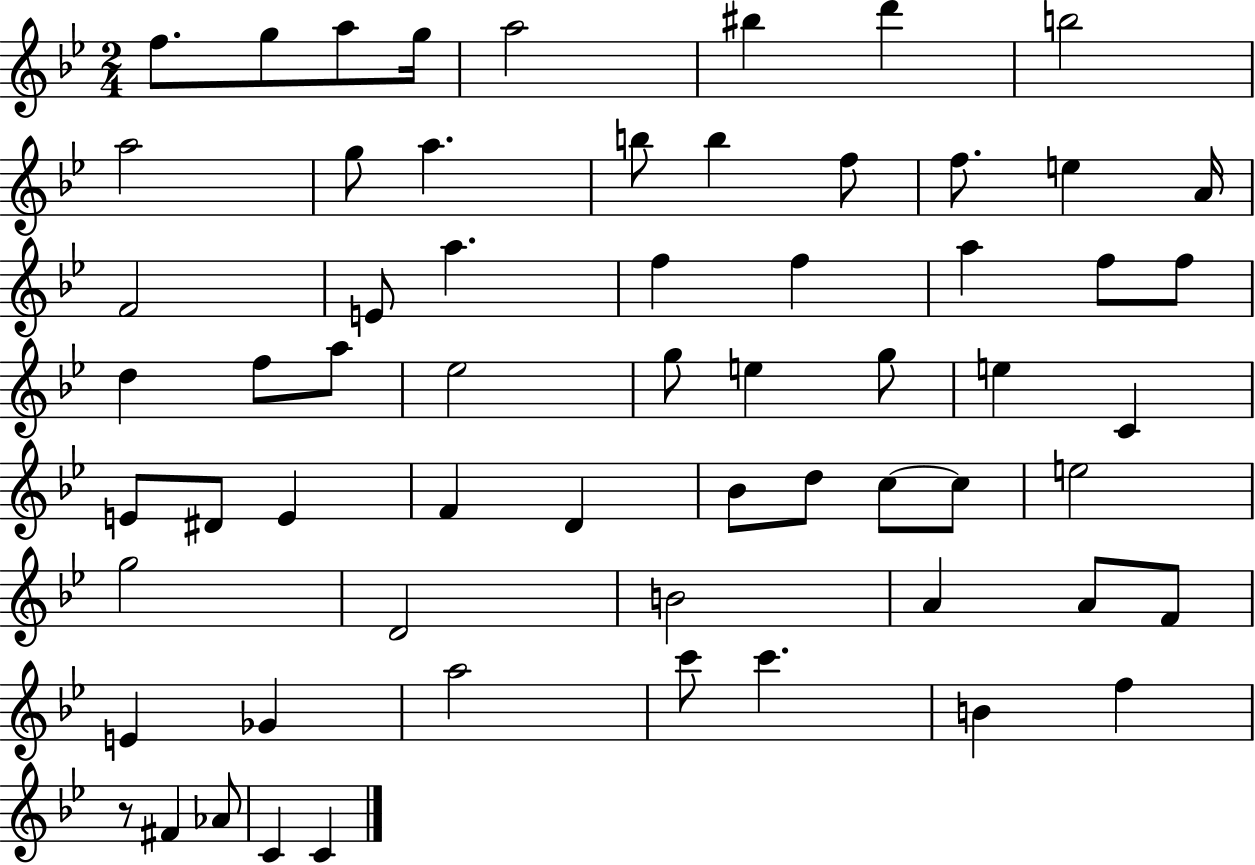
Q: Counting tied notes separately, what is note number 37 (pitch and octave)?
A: E4